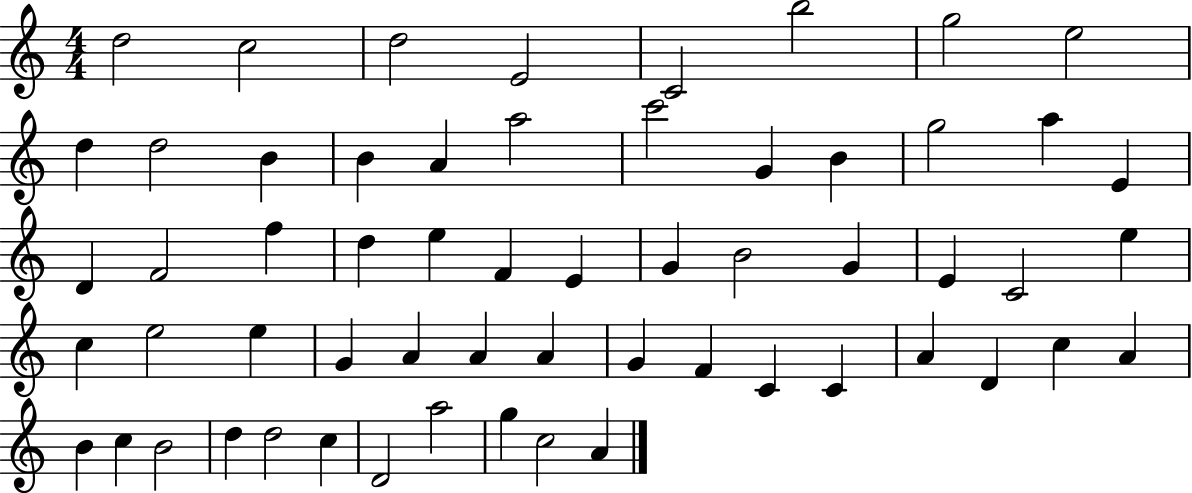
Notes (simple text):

D5/h C5/h D5/h E4/h C4/h B5/h G5/h E5/h D5/q D5/h B4/q B4/q A4/q A5/h C6/h G4/q B4/q G5/h A5/q E4/q D4/q F4/h F5/q D5/q E5/q F4/q E4/q G4/q B4/h G4/q E4/q C4/h E5/q C5/q E5/h E5/q G4/q A4/q A4/q A4/q G4/q F4/q C4/q C4/q A4/q D4/q C5/q A4/q B4/q C5/q B4/h D5/q D5/h C5/q D4/h A5/h G5/q C5/h A4/q